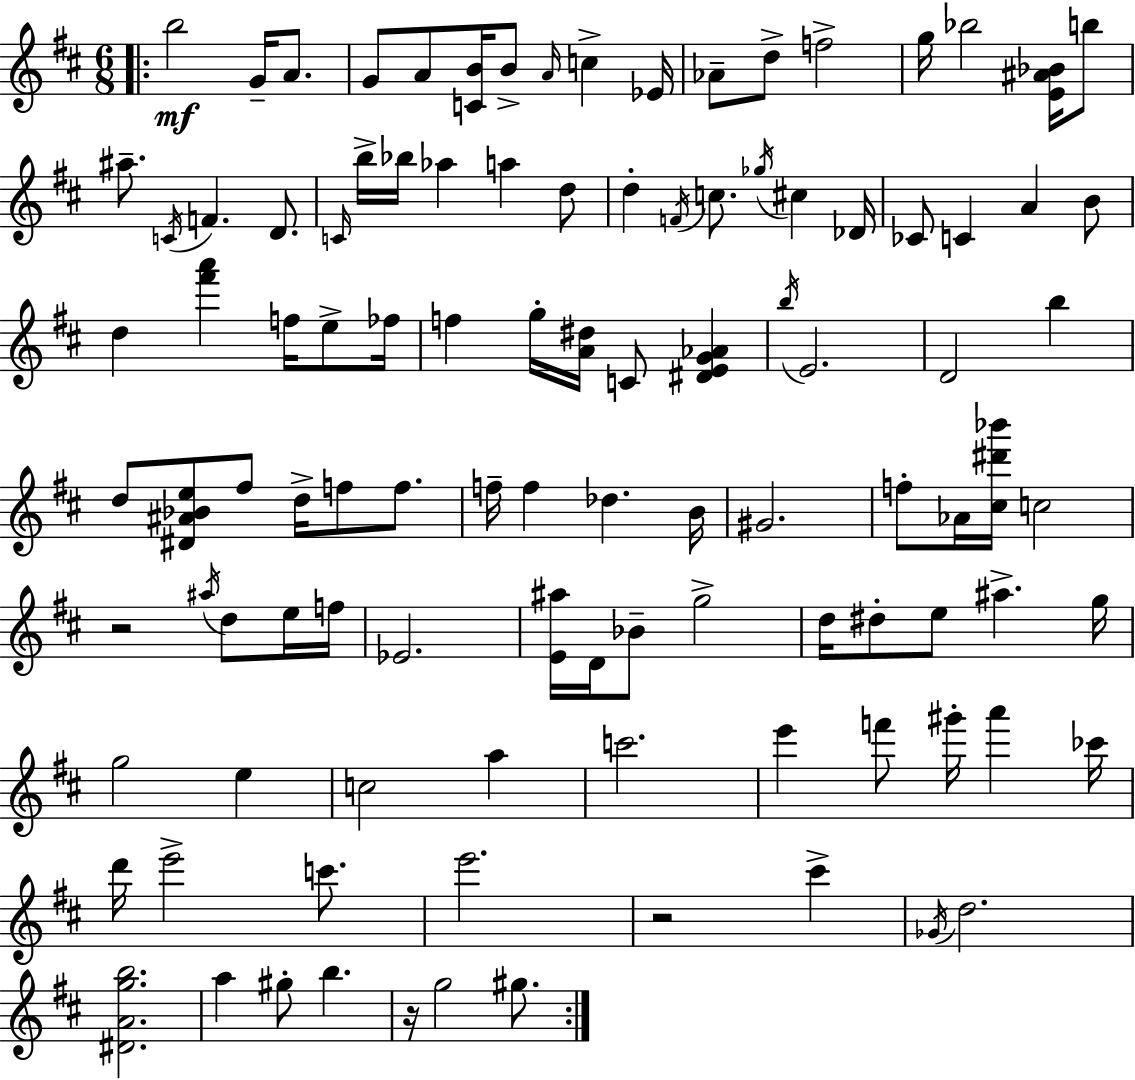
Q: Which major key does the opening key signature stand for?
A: D major